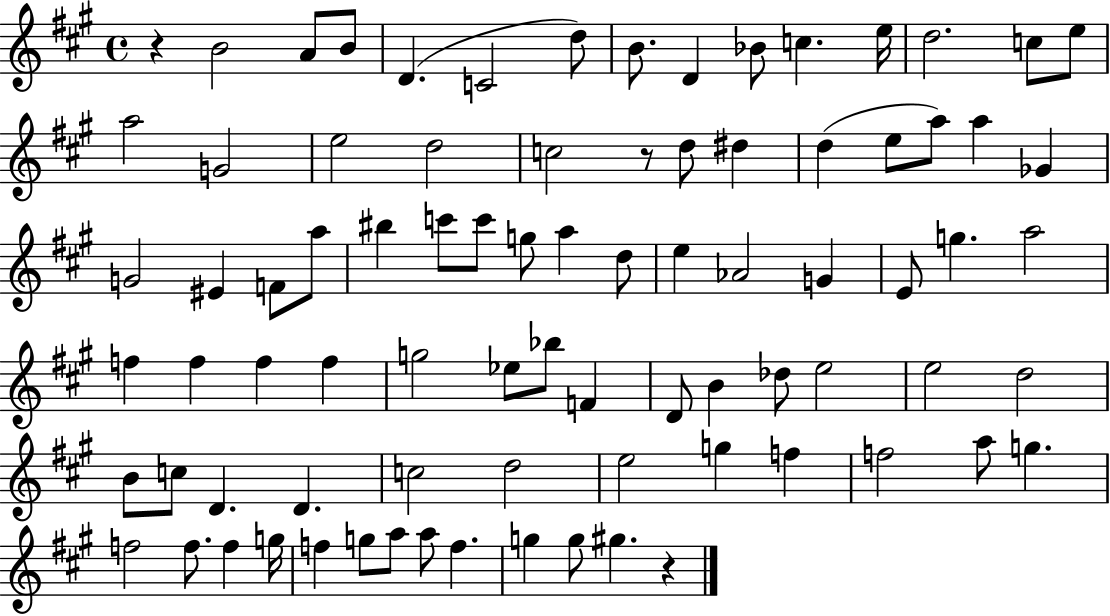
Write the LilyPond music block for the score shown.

{
  \clef treble
  \time 4/4
  \defaultTimeSignature
  \key a \major
  r4 b'2 a'8 b'8 | d'4.( c'2 d''8) | b'8. d'4 bes'8 c''4. e''16 | d''2. c''8 e''8 | \break a''2 g'2 | e''2 d''2 | c''2 r8 d''8 dis''4 | d''4( e''8 a''8) a''4 ges'4 | \break g'2 eis'4 f'8 a''8 | bis''4 c'''8 c'''8 g''8 a''4 d''8 | e''4 aes'2 g'4 | e'8 g''4. a''2 | \break f''4 f''4 f''4 f''4 | g''2 ees''8 bes''8 f'4 | d'8 b'4 des''8 e''2 | e''2 d''2 | \break b'8 c''8 d'4. d'4. | c''2 d''2 | e''2 g''4 f''4 | f''2 a''8 g''4. | \break f''2 f''8. f''4 g''16 | f''4 g''8 a''8 a''8 f''4. | g''4 g''8 gis''4. r4 | \bar "|."
}